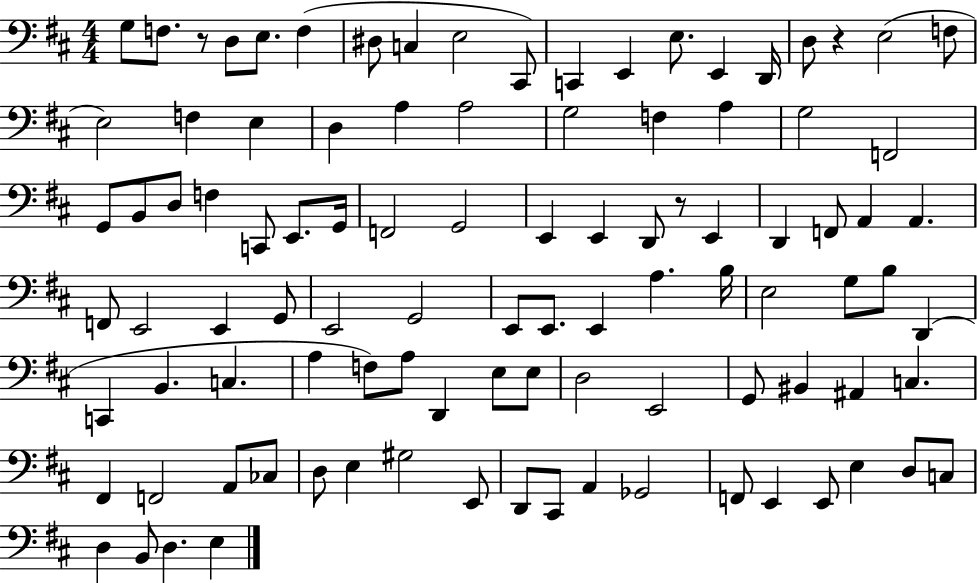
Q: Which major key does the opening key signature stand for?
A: D major